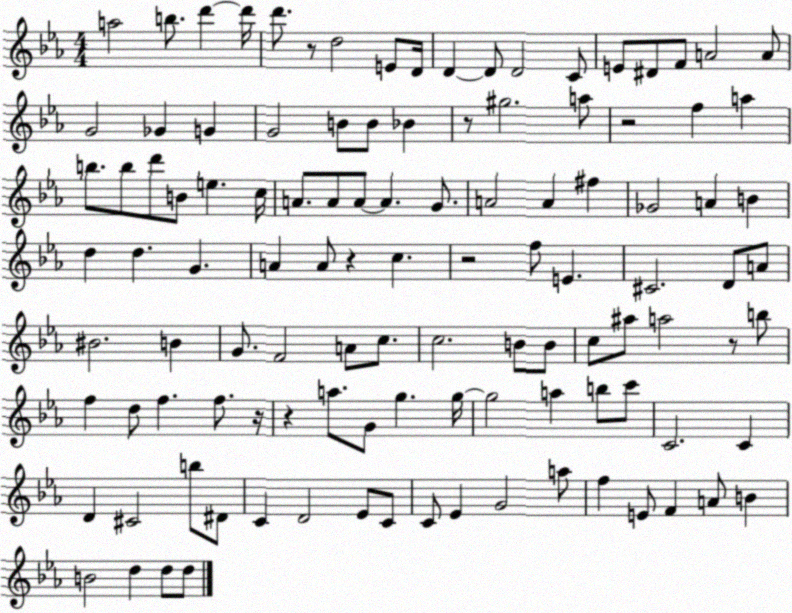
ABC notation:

X:1
T:
M:4/4
L:1/8
K:Eb
=a4 =b3/2 d'2- d'/2 | d'3/2 z d4 =E D/2 | D2- D D4 C | =E ^D F =A4 =A |
G4 _G2 =G2 | G4 =B =B _B2 | z ^g6 =a | z4 f2 =a2 |
=b3/2 =b d' =B =e3 c/2 | =A3/2 =A =A- =A3 G3/2 | =A4 =A2 ^f2 | _G4 =A2 =B2 |
d2 d3 G3 | =A2 =A z2 c3 | z4 f =E3 | ^C6 D =A |
^B6 =B2 | G3/2 F4 =A c3/2 | c6 =B =B | c ^a =a4 z =b |
f2 d f3 f3/2 z/2 | z2 =a3/2 G g3 g/2- | g4 =a2 =b c' | C6 C2 |
D2 ^C4 =b ^D | C2 D4 E C | C E2 G4 =a | f2 =E F2 =A =B2 |
=B4 d2 d d |]